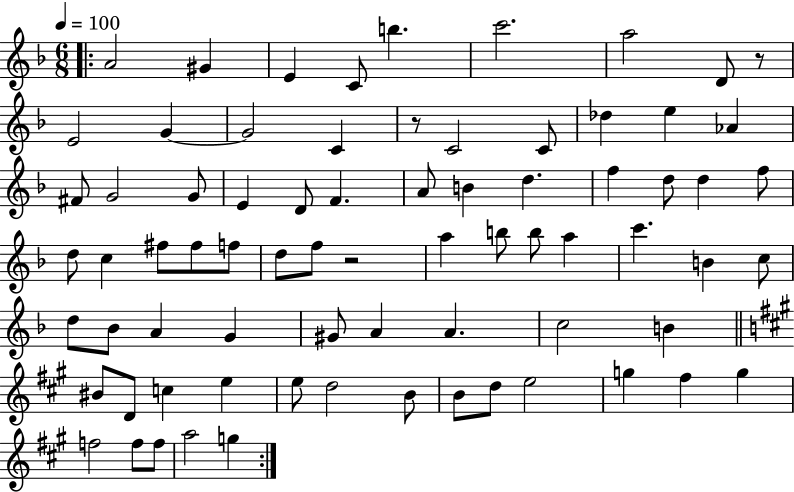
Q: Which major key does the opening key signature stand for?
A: F major